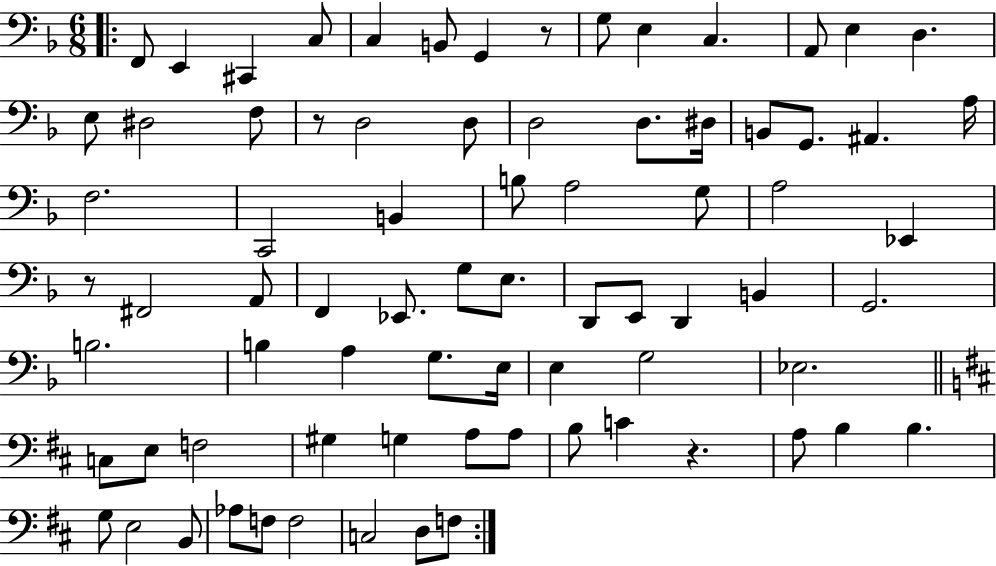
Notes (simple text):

F2/e E2/q C#2/q C3/e C3/q B2/e G2/q R/e G3/e E3/q C3/q. A2/e E3/q D3/q. E3/e D#3/h F3/e R/e D3/h D3/e D3/h D3/e. D#3/s B2/e G2/e. A#2/q. A3/s F3/h. C2/h B2/q B3/e A3/h G3/e A3/h Eb2/q R/e F#2/h A2/e F2/q Eb2/e. G3/e E3/e. D2/e E2/e D2/q B2/q G2/h. B3/h. B3/q A3/q G3/e. E3/s E3/q G3/h Eb3/h. C3/e E3/e F3/h G#3/q G3/q A3/e A3/e B3/e C4/q R/q. A3/e B3/q B3/q. G3/e E3/h B2/e Ab3/e F3/e F3/h C3/h D3/e F3/e